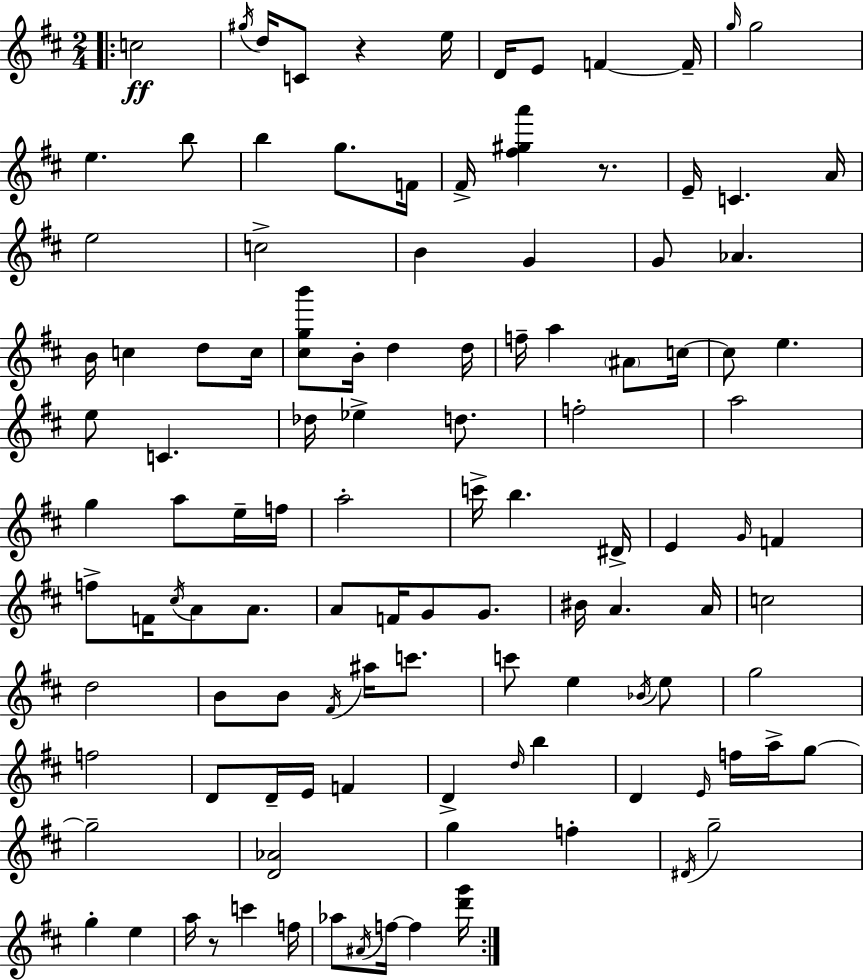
C5/h {G#5/s} D5/s C4/e R/q E5/s D4/s E4/e F4/q F4/s {G5/s} G5/h E5/q. B5/e B5/q G5/e. F4/s F#4/s [F#5,G#5,A6]/q R/e. E4/s C4/q. A4/s E5/h C5/h B4/q G4/q G4/e Ab4/q. B4/s C5/q D5/e C5/s [C#5,G5,B6]/e B4/s D5/q D5/s F5/s A5/q A#4/e C5/s C5/e E5/q. E5/e C4/q. Db5/s Eb5/q D5/e. F5/h A5/h G5/q A5/e E5/s F5/s A5/h C6/s B5/q. D#4/s E4/q {G4/s} F4/q F5/e F4/s {C#5/s} A4/e A4/e. A4/e F4/s G4/e G4/e. B#4/s A4/q. A4/s C5/h D5/h B4/e B4/e {F#4/s} A#5/s C6/e. C6/e E5/q {Bb4/s} E5/e G5/h F5/h D4/e D4/s E4/s F4/q D4/q {D5/s} B5/q D4/q {E4/s} F5/s A5/s G5/e G5/h [D4,Ab4]/h G5/q F5/q {D#4/s} G5/h G5/q E5/q A5/s R/e C6/q F5/s Ab5/e {A#4/s} F5/s F5/q [D6,G6]/s